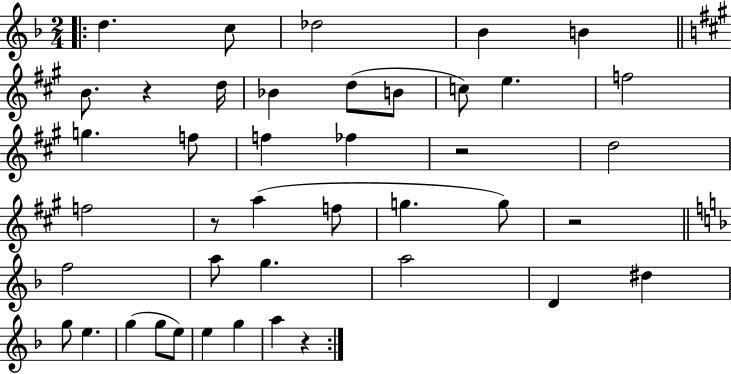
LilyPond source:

{
  \clef treble
  \numericTimeSignature
  \time 2/4
  \key f \major
  \repeat volta 2 { \bar ".|:" d''4. c''8 | des''2 | bes'4 b'4 | \bar "||" \break \key a \major b'8. r4 d''16 | bes'4 d''8( b'8 | c''8) e''4. | f''2 | \break g''4. f''8 | f''4 fes''4 | r2 | d''2 | \break f''2 | r8 a''4( f''8 | g''4. g''8) | r2 | \break \bar "||" \break \key f \major f''2 | a''8 g''4. | a''2 | d'4 dis''4 | \break g''8 e''4. | g''4( g''8 e''8) | e''4 g''4 | a''4 r4 | \break }
}